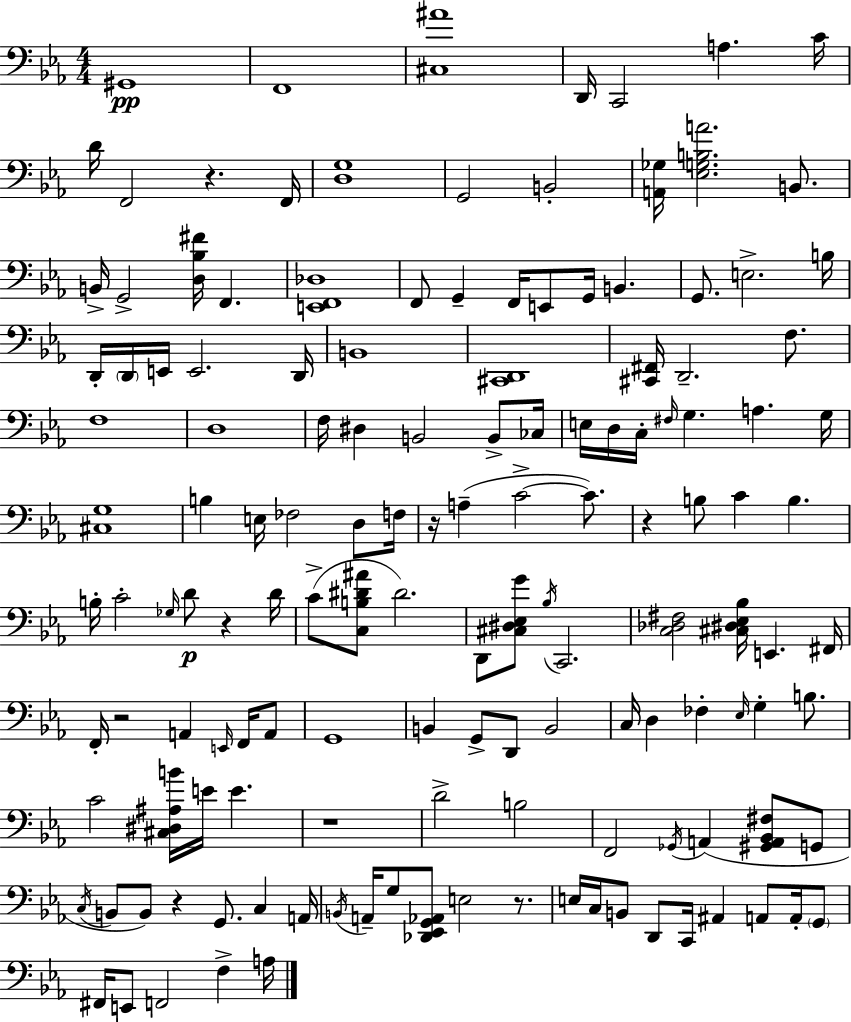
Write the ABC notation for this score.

X:1
T:
M:4/4
L:1/8
K:Cm clef=bass
!pp!^G,,8 | F,,8 | [^C,^A]8 | D,,/2 C,,4 =A,3 C/2 |
D/2 F,,4 z3 F,,/2 | [D,G,]8 | G,,4 .=B,,4 | [=A,,_G,]/2 [E,=G,=B,=A]6 =B,,3/2 |
!accent!=B,,/2 !accent!G,,4 [D,_B,^F]/2 =F,,3 | [=E,,F,,_D,]8 | F,, !tenuto!G,,2 F,,/2 =E,, G,,/2 =B,,3 | G,,3/2 !accent!=E,6 =B,/2 |
.D,,/2 D,,/2 =E,,/2 =E,,6 D,,/2 | =B,,8 | [^C,,D,,]8 | [^C,,^F,,]/2 !tenuto!D,,6 =F,3/2 |
F,8 | D,8 | F,/2 ^D,2 =B,,4 !accent!=B,, _C,/2 | =E,/2 D,/2 .C,/2 {^F,/2} G,3 =A,3 G,/2 |
[^C,G,]8 | =B,2 =E,/2 _F,4 D, =F,/2 | z/2 (!tenuto!=A,2 !accent!C4- C3/2) | z2 =B, C2 =B,3 |
.=B,/2 .C4 {_G,/2} !p!D z2 D/2 | (!accent!C [C,=B,^D^A] ^D6) | D,, [^C,^D,E,G] {/B,/2} =C,,6 | [C,_D,^F,]4 [^C,^D,E,B,]/2 =E,,3 ^F,,/2 |
.F,,/2 z4 =A,,2 {=E,,/2} F,,/2 =A,, | G,,8 | =B,,2 !accent!G,, D,, =B,,4 | C,/2 D,2 ._F,2 {E,/2} .G,2 =B,3/2 |
C4 [^C,^D,^A,=B]/2 =E/2 =E3 | z8 | !accent!D4 =B,4 | F,,4 {/_G,,/2} (=A,,2 [^G,,=A,,B,,^F,] =G,, |
{/C,/2} =B,, =B,,) z2 G,,3/2 C,2 =A,,/2 | {/=B,,/2} !tenuto!=A,,/2 G, [_D,,E,,G,,_A,,] =E,4 z3/2 | =E,/2 C,/2 =B,, D,, C,,/2 ^A,,2 =A,, .=A,,/2 G,, | ^F,,/2 =E,, =F,,4 !accent!=F,2 =A,/2 |]